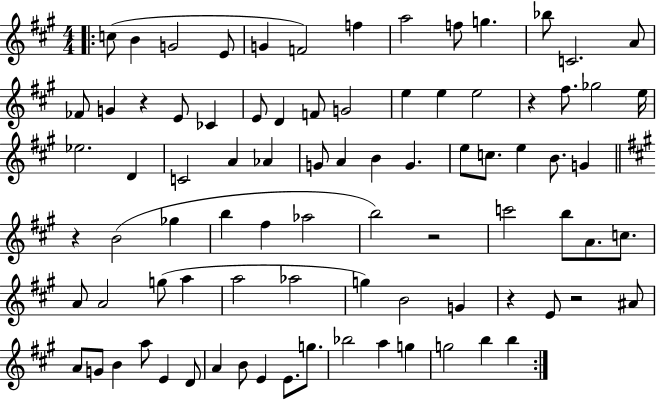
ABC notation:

X:1
T:
M:4/4
L:1/8
K:A
|: (=c B2 =G4 E | =G2 =F4) =f2 | a4 =f =g3 | _b =C6 A |
_F =G2 z2 E _C2 | E D2 =F =G4 | e2 e2 e4 | z2 f3/2 _g4 e/2 |
_e6 D2 | =C4 A2 _A2 | =G A2 B2 =G3 | e =c3/2 e2 B3/2 =G2 ||
K:A
z2 (B4 _g2 | b2 f2 _a4 | b4) z4 | =c'4 b A3/2 =c3/2 |
A A4 (=g a2 | a4 _a4 | =g2) B4 =G2 | z2 E z4 ^A |
A =G B2 a E2 D | A2 B E2 E3/2 =g3/2 | _b4 a2 =g2 | =g4 b2 b2 :|